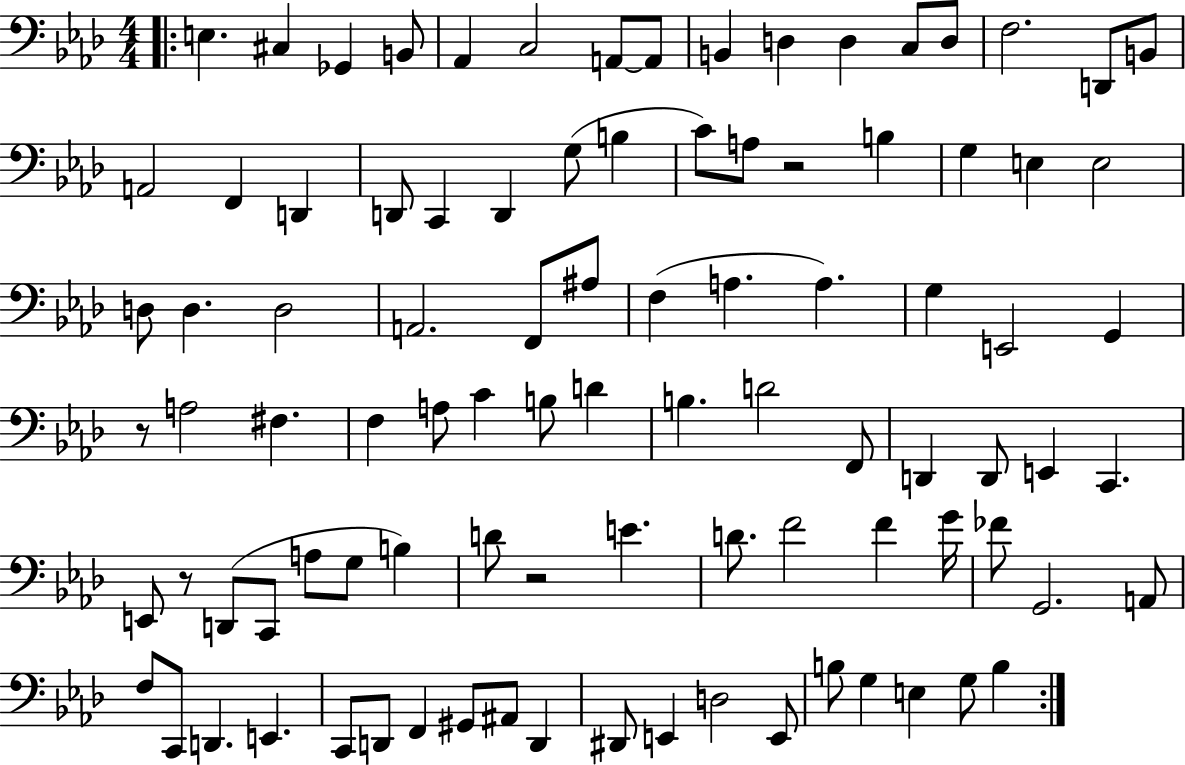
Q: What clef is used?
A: bass